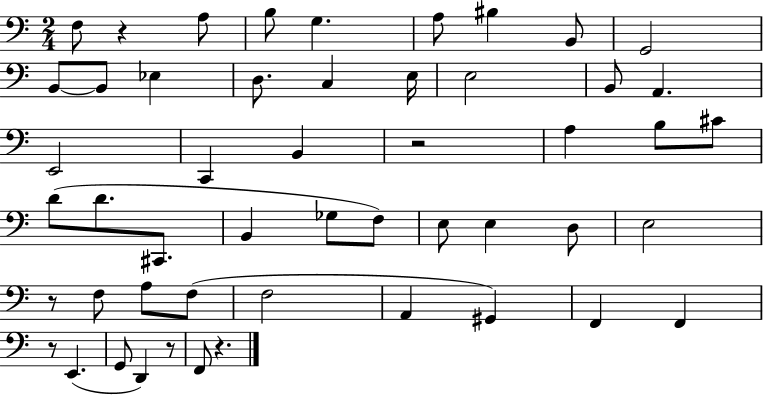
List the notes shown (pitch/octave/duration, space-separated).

F3/e R/q A3/e B3/e G3/q. A3/e B#3/q B2/e G2/h B2/e B2/e Eb3/q D3/e. C3/q E3/s E3/h B2/e A2/q. E2/h C2/q B2/q R/h A3/q B3/e C#4/e D4/e D4/e. C#2/e. B2/q Gb3/e F3/e E3/e E3/q D3/e E3/h R/e F3/e A3/e F3/e F3/h A2/q G#2/q F2/q F2/q R/e E2/q. G2/e D2/q R/e F2/e R/q.